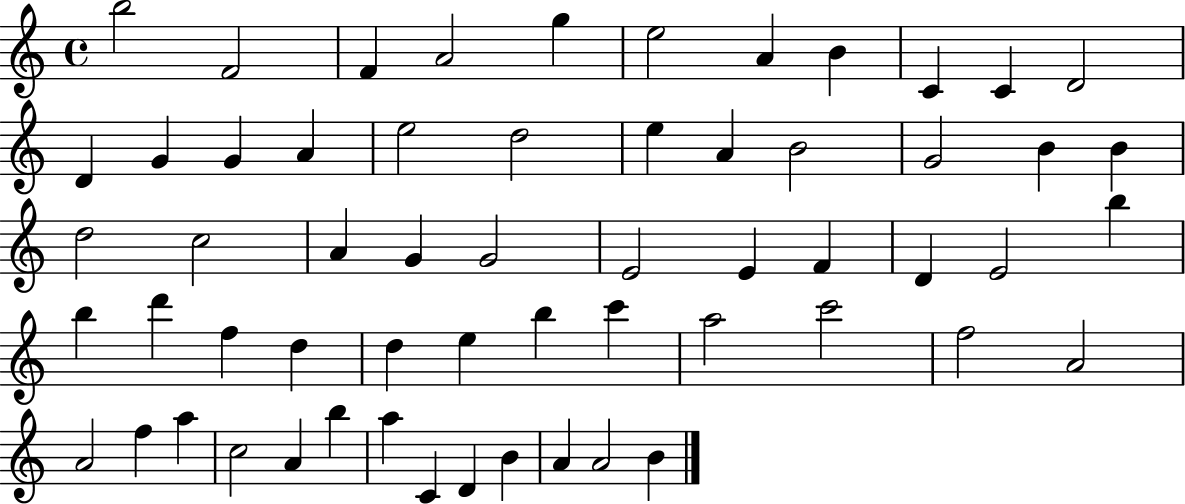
B5/h F4/h F4/q A4/h G5/q E5/h A4/q B4/q C4/q C4/q D4/h D4/q G4/q G4/q A4/q E5/h D5/h E5/q A4/q B4/h G4/h B4/q B4/q D5/h C5/h A4/q G4/q G4/h E4/h E4/q F4/q D4/q E4/h B5/q B5/q D6/q F5/q D5/q D5/q E5/q B5/q C6/q A5/h C6/h F5/h A4/h A4/h F5/q A5/q C5/h A4/q B5/q A5/q C4/q D4/q B4/q A4/q A4/h B4/q